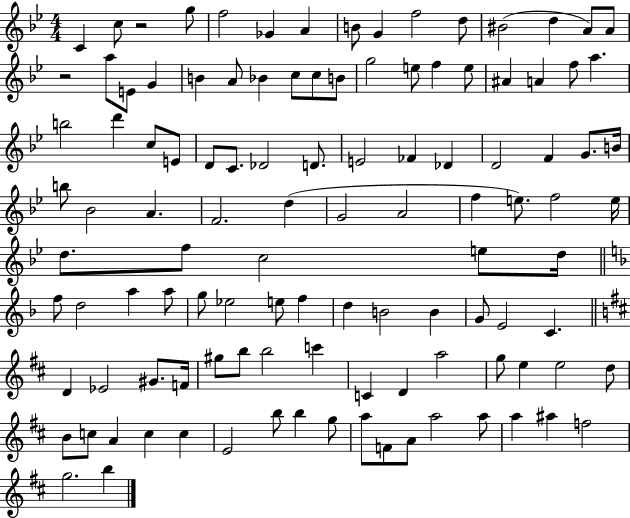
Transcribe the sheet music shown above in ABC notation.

X:1
T:
M:4/4
L:1/8
K:Bb
C2 c z4 g | f4 _G2 A2 | =B G2 f4 d | (^B4 d2 A) A |
z4 a =E G2 | =B2 A _B2 c c =B | g4 =e f2 =e | ^A2 =A2 f =a3 |
=b4 d'2 c =E | D C3/2 _D4 =D3/2 | =E4 _F2 _D2 | D4 F2 G3/2 =B/2 |
=b _B4 A3 | F6 (d2 | G4 A4 | f2 =e3/2) f4 =e/2 |
d3/2 f c4 =e d/2 ||
K:Dm
f d4 a2 a | g _e4 =e f2 | d2 =B4 =B2 | G E4 C3 ||
K:D
D2 _E4 ^G3/2 =F/2 | ^g b b4 =c'2 | =C2 D2 a4 | g e2 e4 d |
B =c A2 =c2 =c2 | E4 b b2 g | a =F A a4 a | a2 ^a2 =f4 |
g6 b2 |]